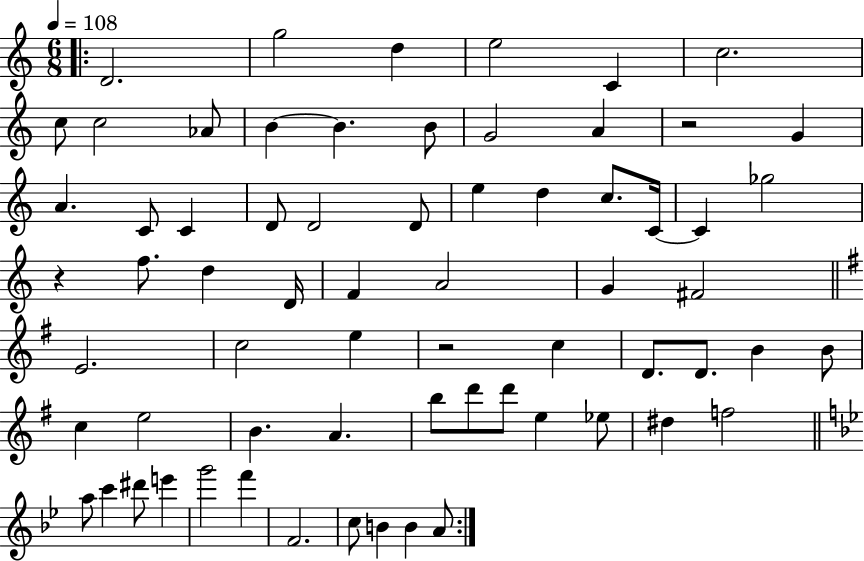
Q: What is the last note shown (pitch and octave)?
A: A4